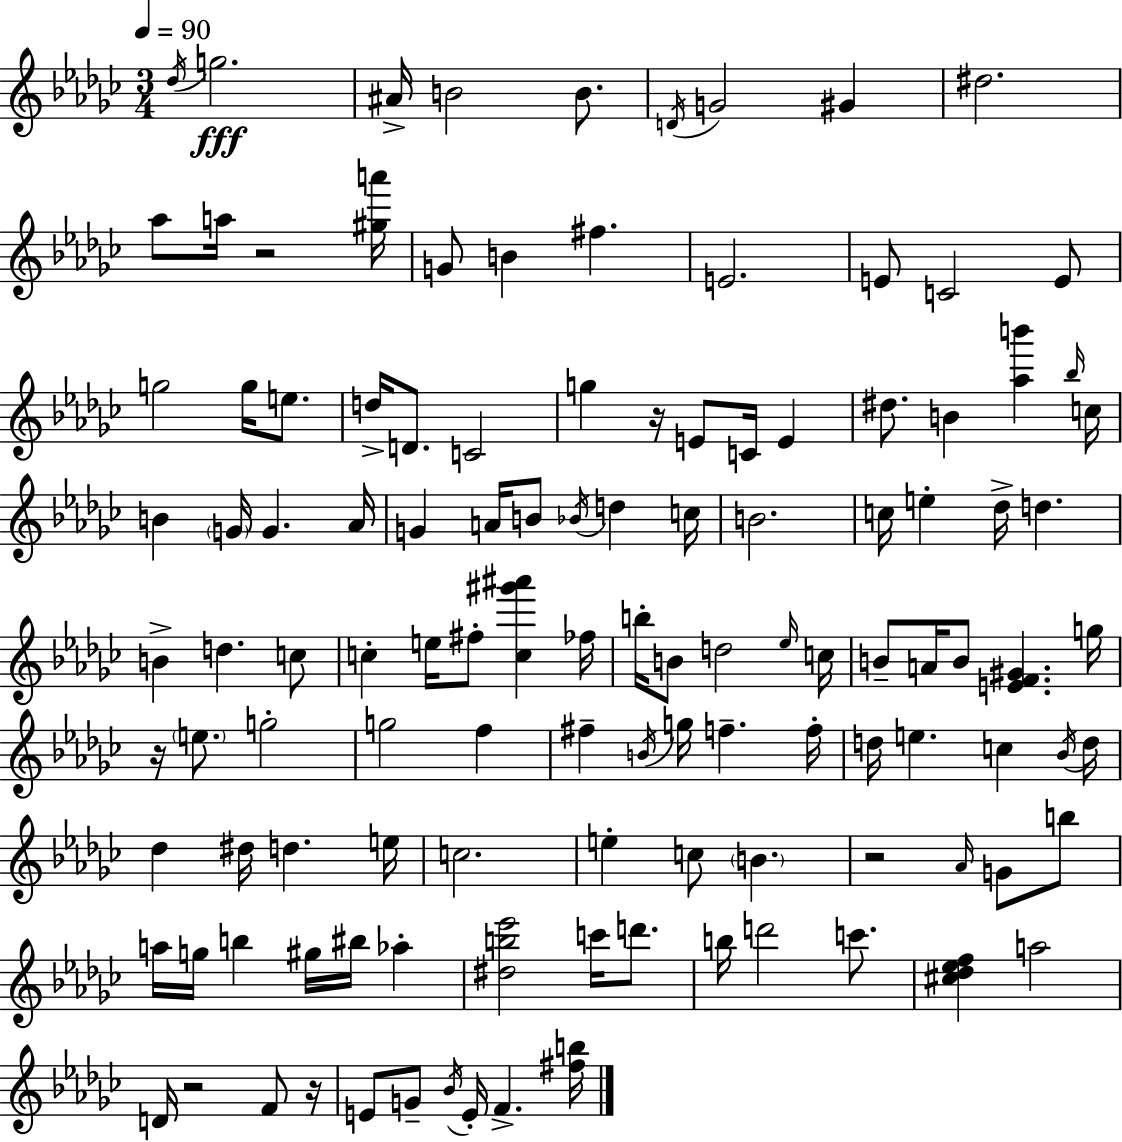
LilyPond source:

{
  \clef treble
  \numericTimeSignature
  \time 3/4
  \key ees \minor
  \tempo 4 = 90
  \acciaccatura { des''16 }\fff g''2. | ais'16-> b'2 b'8. | \acciaccatura { d'16 } g'2 gis'4 | dis''2. | \break aes''8 a''16 r2 <gis'' a'''>16 | g'8 b'4 fis''4. | e'2. | e'8 c'2 e'8 | \break g''2 g''16 e''8. | d''16-> d'8. c'2 | g''4 r16 e'8 c'16 e'4 | dis''8. b'4 <aes'' b'''>4 \grace { bes''16 } c''16 | \break b'4 \parenthesize g'16 g'4. aes'16 | g'4 a'16 b'8 \acciaccatura { bes'16 } d''4 c''16 | b'2. | c''16 e''4-. des''16-> d''4. | \break b'4-> d''4. c''8 | c''4-. e''16 fis''8-. <c'' gis''' ais'''>4 fes''16 | b''16-. b'8 d''2 \grace { ees''16 } c''16 | b'8-- a'16 b'8 <e' f' gis'>4. g''16 | \break r16 \parenthesize e''8. g''2-. | g''2 f''4 | fis''4-- \acciaccatura { b'16 } g''16 f''4.-- f''16-. | d''16 e''4. c''4 \acciaccatura { bes'16 } d''16 | \break des''4 dis''16 d''4. e''16 | c''2. | e''4-. c''8 \parenthesize b'4. | r2 \grace { aes'16 } g'8 b''8 | \break a''16 g''16 b''4 gis''16 bis''16 aes''4-. | <dis'' b'' ees'''>2 c'''16 d'''8. | b''16 d'''2 c'''8. | <cis'' des'' ees'' f''>4 a''2 | \break d'16 r2 f'8 r16 | e'8 g'8-- \acciaccatura { bes'16 } e'16-. f'4.-> <fis'' b''>16 | \bar "|."
}